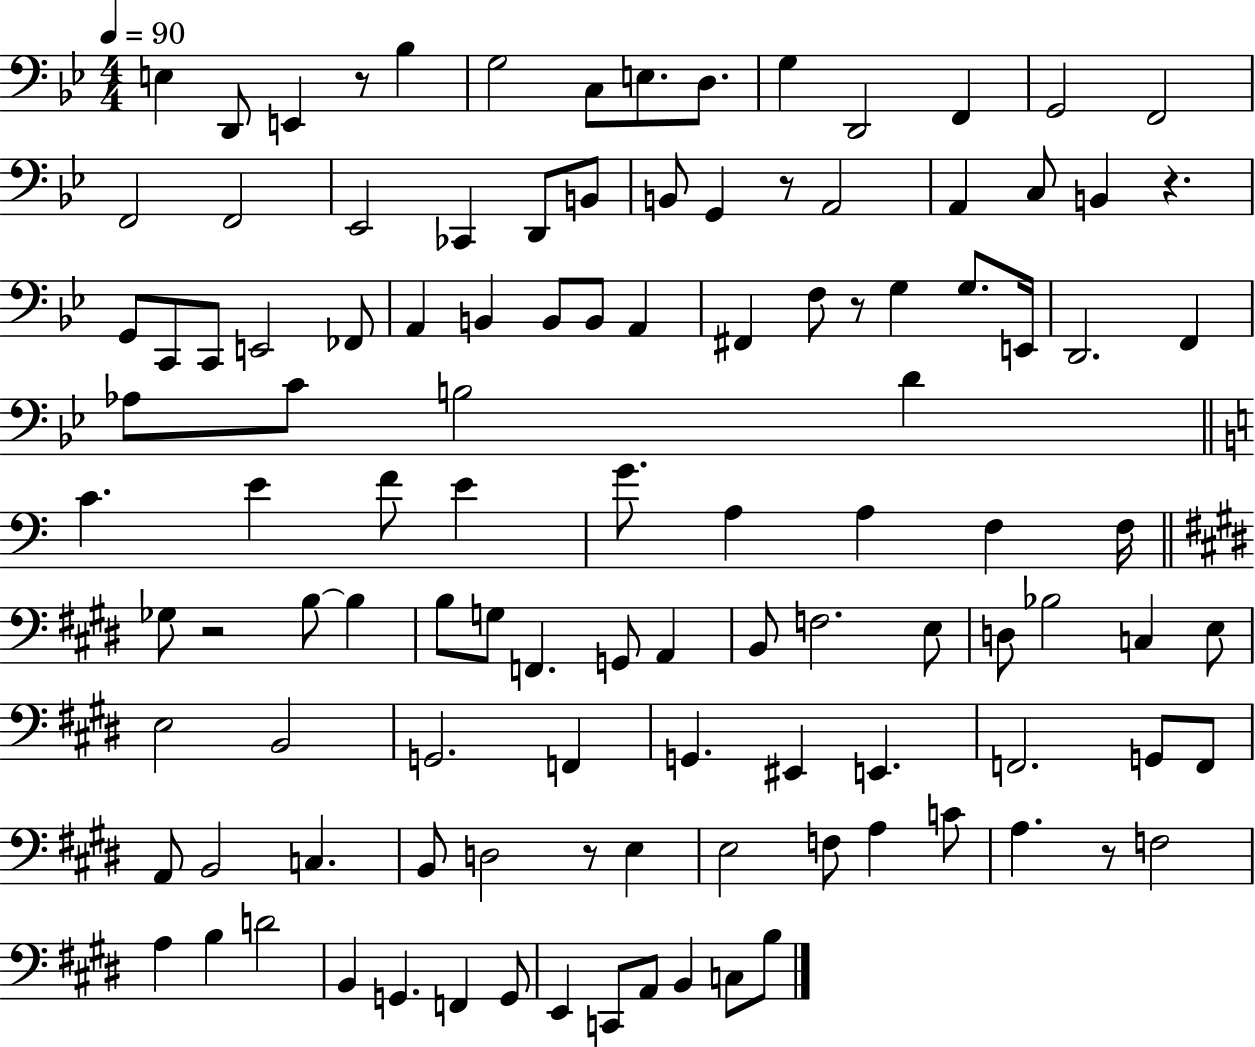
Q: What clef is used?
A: bass